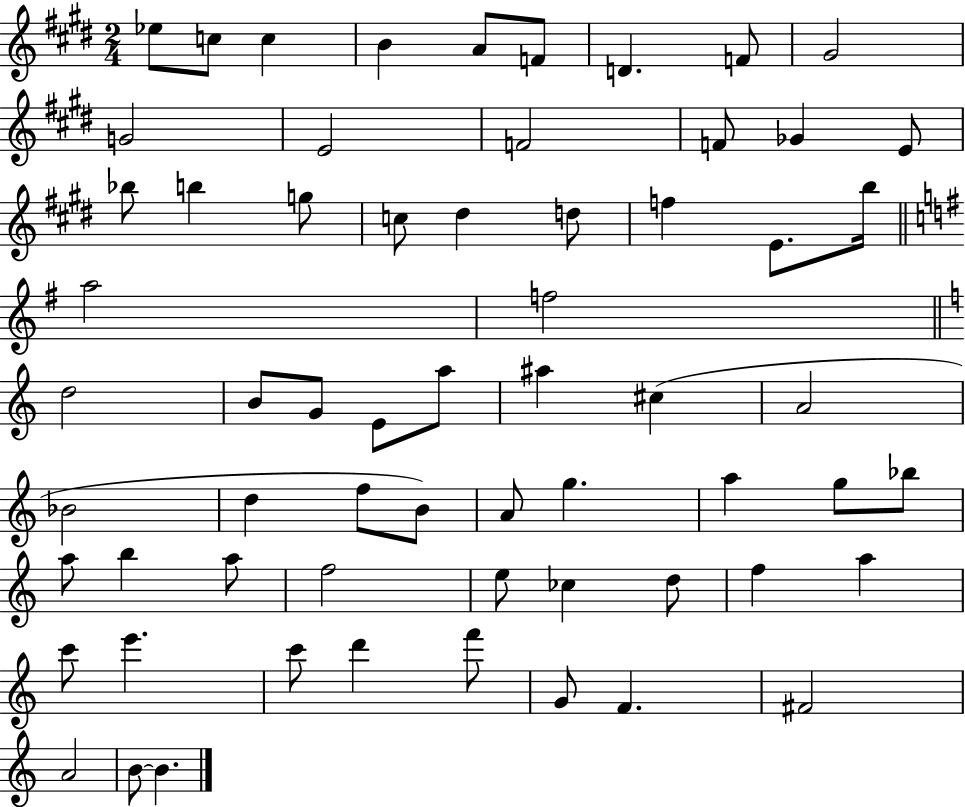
{
  \clef treble
  \numericTimeSignature
  \time 2/4
  \key e \major
  ees''8 c''8 c''4 | b'4 a'8 f'8 | d'4. f'8 | gis'2 | \break g'2 | e'2 | f'2 | f'8 ges'4 e'8 | \break bes''8 b''4 g''8 | c''8 dis''4 d''8 | f''4 e'8. b''16 | \bar "||" \break \key g \major a''2 | f''2 | \bar "||" \break \key a \minor d''2 | b'8 g'8 e'8 a''8 | ais''4 cis''4( | a'2 | \break bes'2 | d''4 f''8 b'8) | a'8 g''4. | a''4 g''8 bes''8 | \break a''8 b''4 a''8 | f''2 | e''8 ces''4 d''8 | f''4 a''4 | \break c'''8 e'''4. | c'''8 d'''4 f'''8 | g'8 f'4. | fis'2 | \break a'2 | b'8~ b'4. | \bar "|."
}